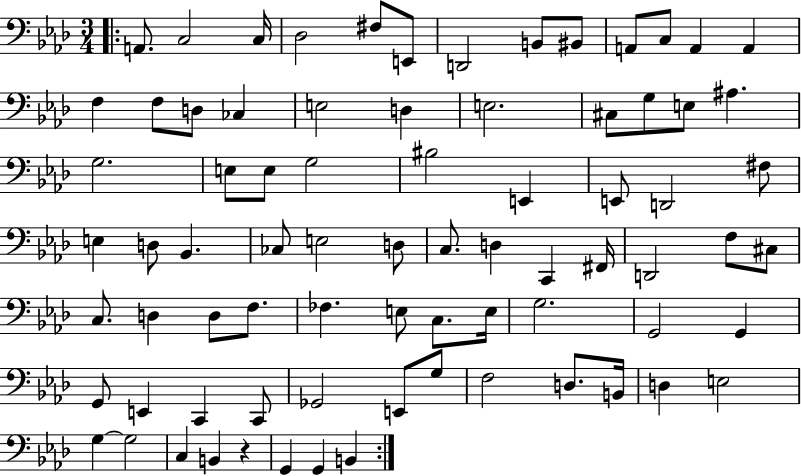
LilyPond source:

{
  \clef bass
  \numericTimeSignature
  \time 3/4
  \key aes \major
  \repeat volta 2 { \bar ".|:" a,8. c2 c16 | des2 fis8 e,8 | d,2 b,8 bis,8 | a,8 c8 a,4 a,4 | \break f4 f8 d8 ces4 | e2 d4 | e2. | cis8 g8 e8 ais4. | \break g2. | e8 e8 g2 | bis2 e,4 | e,8 d,2 fis8 | \break e4 d8 bes,4. | ces8 e2 d8 | c8. d4 c,4 fis,16 | d,2 f8 cis8 | \break c8. d4 d8 f8. | fes4. e8 c8. e16 | g2. | g,2 g,4 | \break g,8 e,4 c,4 c,8 | ges,2 e,8 g8 | f2 d8. b,16 | d4 e2 | \break g4~ g2 | c4 b,4 r4 | g,4 g,4 b,4 | }
}